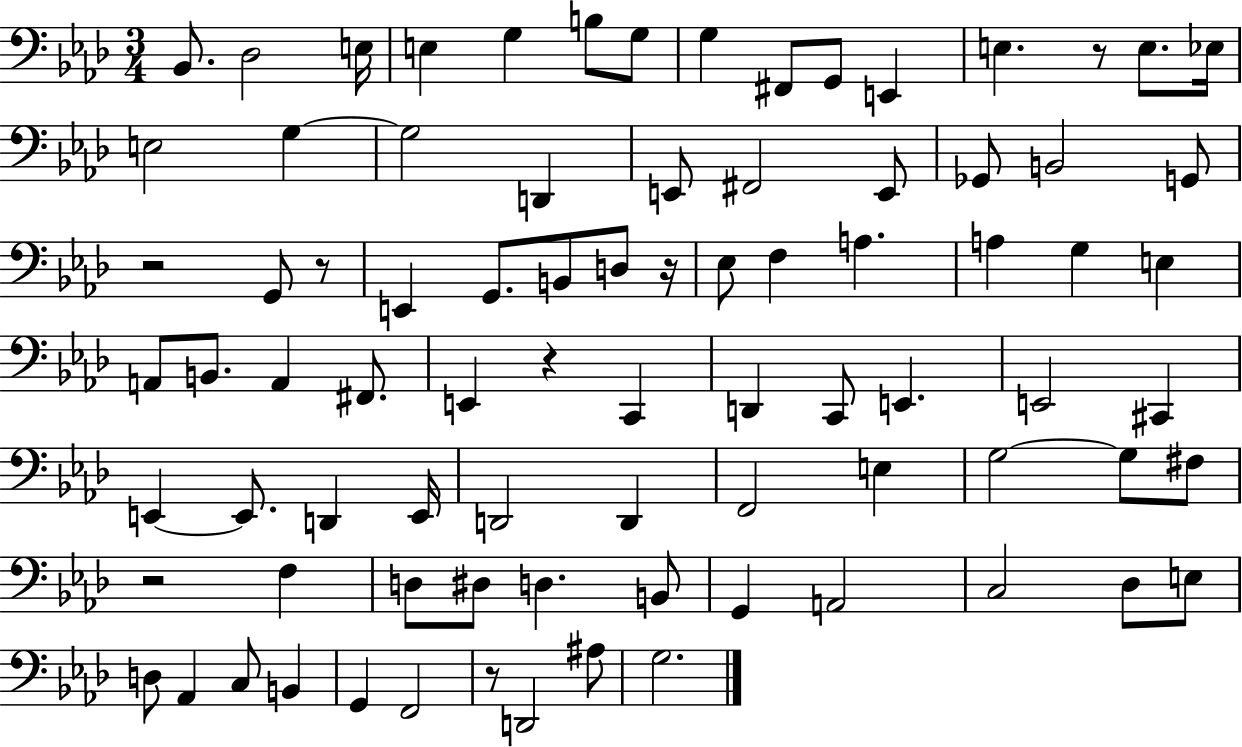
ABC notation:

X:1
T:
M:3/4
L:1/8
K:Ab clef=bass
B,,3/2 D,4 =E,/2 | =E,2 G,2 =B, G, | G,2 ^F,, G,, =E,,2 | =E,3 z =E,3/2 _E,/2 |
=E,4 G,2- | G,4 =D,,2 | =E,, ^F,,4 =E,, | _G,, =B,,4 =G,, |
z4 G,, z | =E,,2 G,,3/2 =B,, =D, z/2 | E, F,2 =A,3 | =A,2 G,2 =E,2 |
=A,, =B,,3/2 =A,,2 ^F,,3/2 | =E,,2 z2 C,,2 | =D,,2 C,, =E,,3 | =E,,4 ^C,,2 |
=E,,2- =E,,3/2 =D,,2 =E,,/2 | =D,,4 =D,,2 | F,,4 =E,2 | G,4- G, ^F, |
z4 F,2 | =D, ^D, =D,3 =B,, | G,,2 =A,,4 | C,4 D, =E, |
=D, A,,2 C, =B,,2 | G,,2 F,,4 | z =D,,4 ^A, | G,6 |]